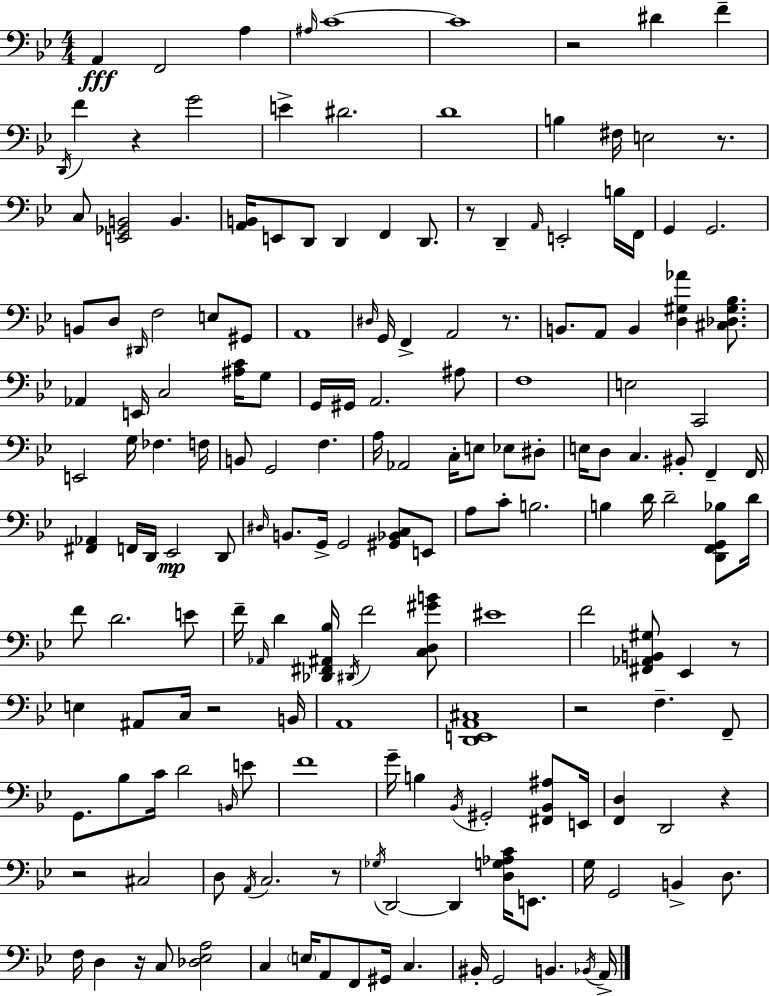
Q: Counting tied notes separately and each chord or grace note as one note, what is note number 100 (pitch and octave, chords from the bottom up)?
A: F4